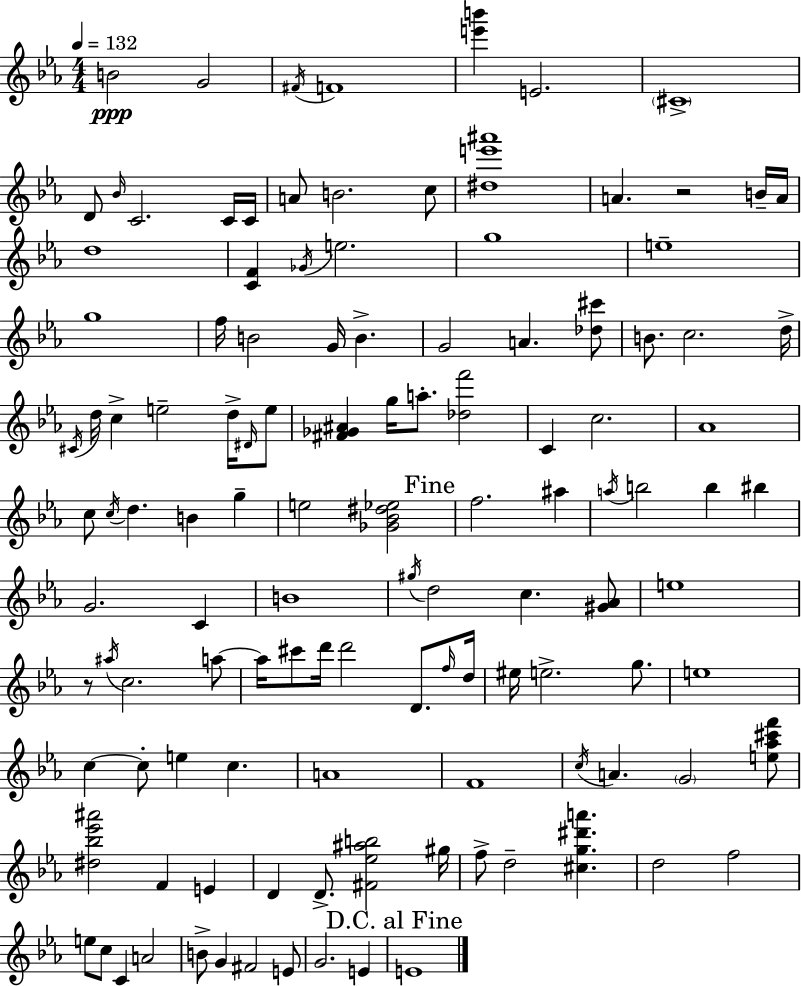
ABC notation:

X:1
T:
M:4/4
L:1/8
Q:1/4=132
K:Eb
!ppp!=B4 G4 | {/^F/2} =F8 | [=e'=b']2 =E6 | !accent!^C8 |
D {B/2} C6 C/2 C/2 | =A =B6 c | [^d=e'^a']8 | =A3 z4 !tenuto!=B/2 =A/2 |
d8 | [CF]2 {/_G/2} =e6 | g8 | !tenuto!=e8 |
g8 | f/2 =B4 G/2 !accent!=B3 | G4 =A3 [_d^c'] | =B3/2 c6 !accent!d/2 |
{/^C/2} d/2 !accent!=c2 !tenuto!=e4 !accent!d/2 {^D/2} =e | [^F_G^A]2 =g/2 .=a3/2 [_d=f']4 | C2 c6 | A8 |
c {/c/2} d3 =B2 !tenuto!g2 | =e4 [_GB^d_e]4 "^Fine"| f6 ^a2 | {/=a/2} =b4 =b2 ^b2 |
G6 C2 | =B8 | {/^g/2} d4 c3 [^GA] | =e8 |
z {/^a/2} c6 =a- | =a/2 ^c' d'/2 d'4 D3/2 {f/2} d/2 | ^e/2 !accent!=e6 g3/2 | =e8 |
c2- .c =e2 c3 | =A8 | F8 | {/c/2} =A3 G4 [=e_a^c'f'] |
[^dbe'^a']4 F2 =E2 | D2 !accent!D3/2 [^Fe^a=b]4 ^g/2 | !accent!f !tenuto!d4 [^cg^d'=a']3 | d4 f4 |
=e c C2 =A4 | !accent!=B G2 ^F4 =E | G6 =E2 | =E8 "^D.C. al Fine"|]